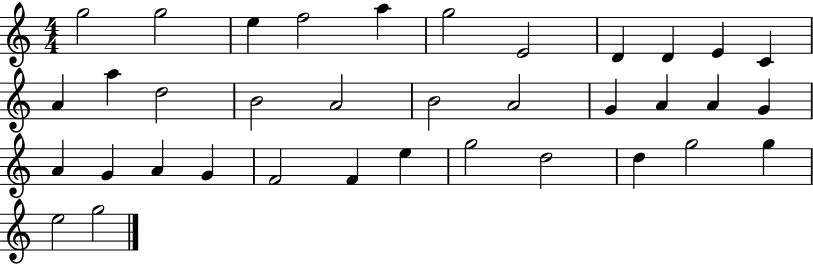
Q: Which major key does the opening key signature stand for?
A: C major